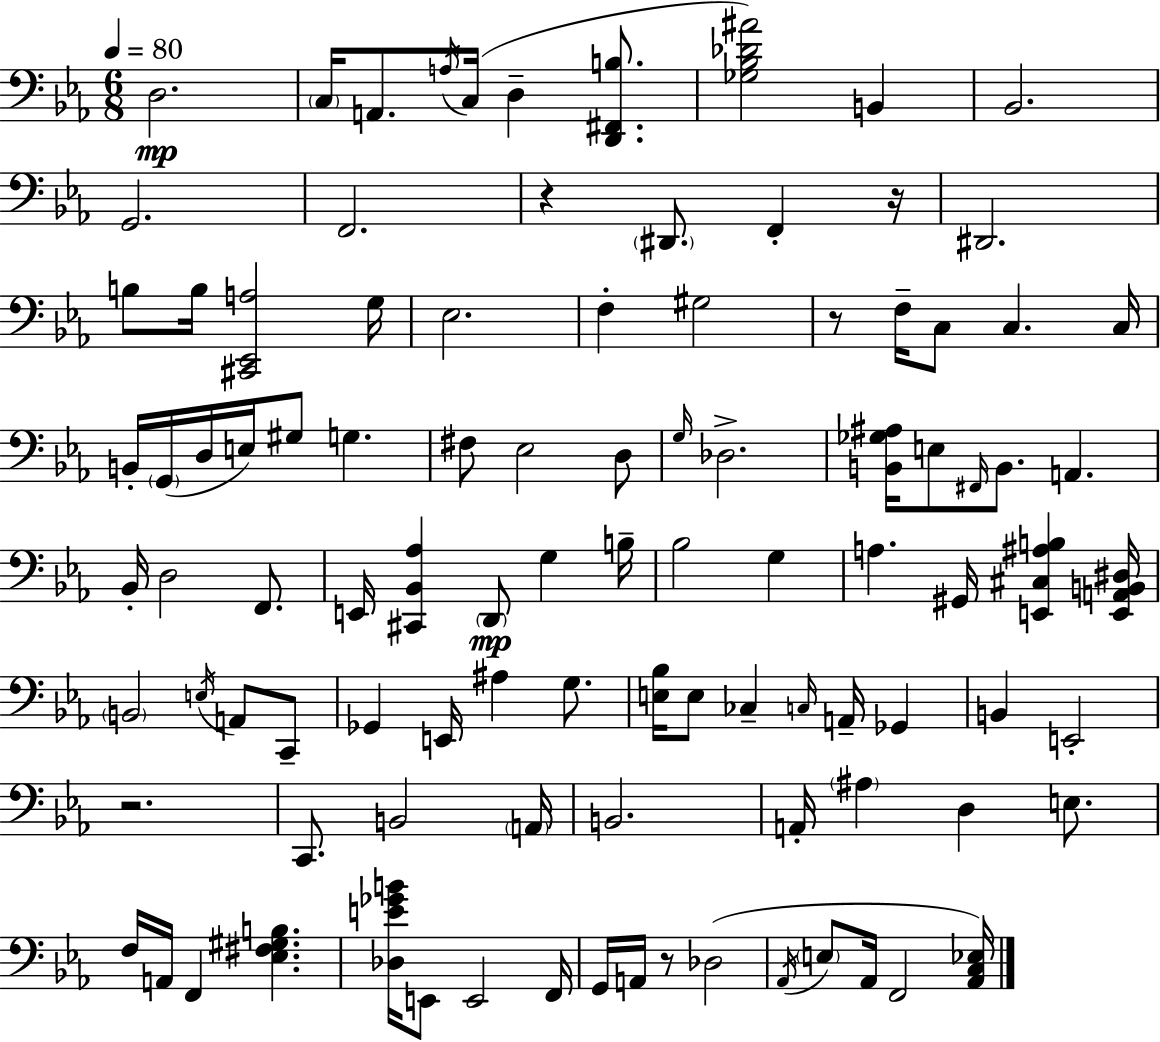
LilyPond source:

{
  \clef bass
  \numericTimeSignature
  \time 6/8
  \key c \minor
  \tempo 4 = 80
  d2.\mp | \parenthesize c16 a,8. \acciaccatura { a16 }( c16 d4-- <d, fis, b>8. | <ges bes des' ais'>2) b,4 | bes,2. | \break g,2. | f,2. | r4 \parenthesize dis,8. f,4-. r16 | dis,2. | \break b8 b16 <cis, ees, a>2 g16 | ees2. | f4-. gis2 | r8 f16-- c8 c4. c16 | \break b,16-. \parenthesize g,16( d16 e16) gis8 g4. | fis8 ees2 d8 | \grace { g16 } des2.-> | <b, ges ais>16 e8 \grace { fis,16 } b,8. a,4. | \break bes,16-. d2 f,8. | e,16 <cis, bes, aes>4 \parenthesize d,8\mp g4 b16-- | bes2 g4 | a4. gis,16 <e, cis ais b>4 <e, a, b, dis>16 | \break \parenthesize b,2 \acciaccatura { e16 } a,8 c,8-- | ges,4 e,16 ais4 g8. | <e bes>16 e8 ces4-- \grace { c16 } a,16-- ges,4 | b,4 e,2-. | \break r2. | c,8. b,2 \parenthesize a,16 | b,2. | a,16-. \parenthesize ais4 d4 e8. | \break f16 a,16 f,4 <ees fis gis b>4. | <des e' ges' b'>16 e,8 e,2 f,16 | g,16 a,16 r8 des2( | \acciaccatura { aes,16 } \parenthesize e8 aes,16 f,2 <aes, c ees>16) | \break \bar "|."
}